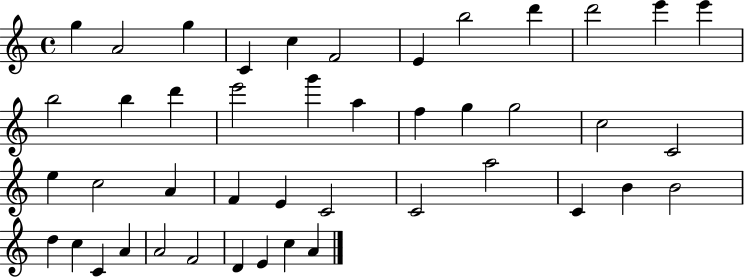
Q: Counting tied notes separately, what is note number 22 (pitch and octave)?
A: C5